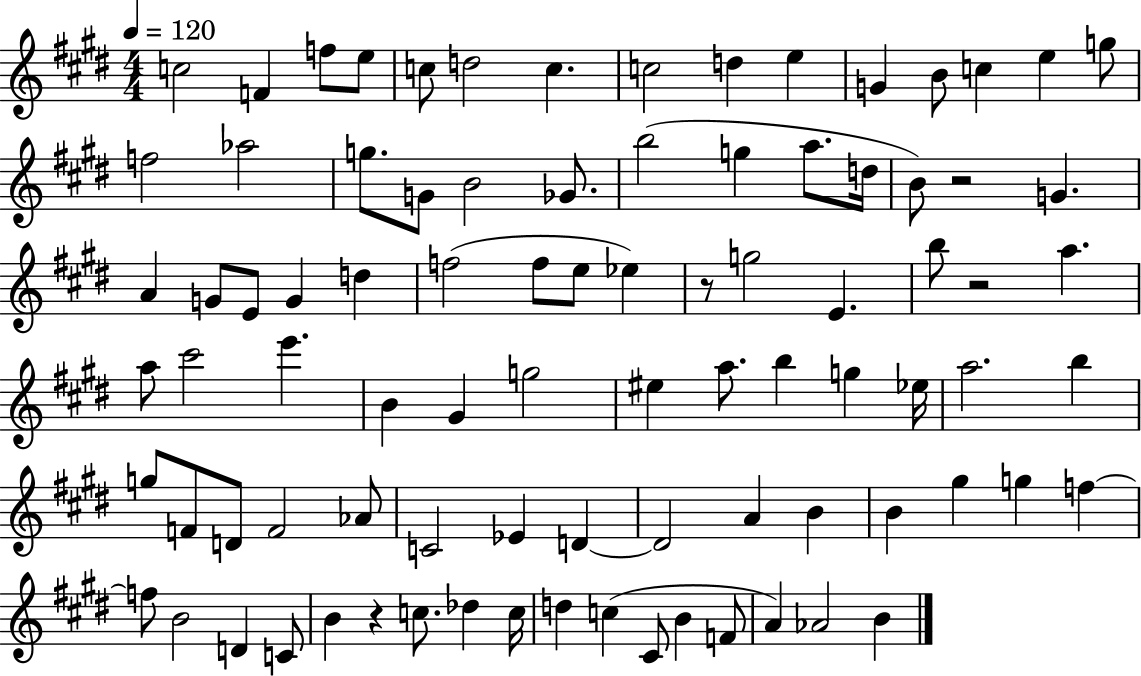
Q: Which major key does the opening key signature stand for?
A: E major